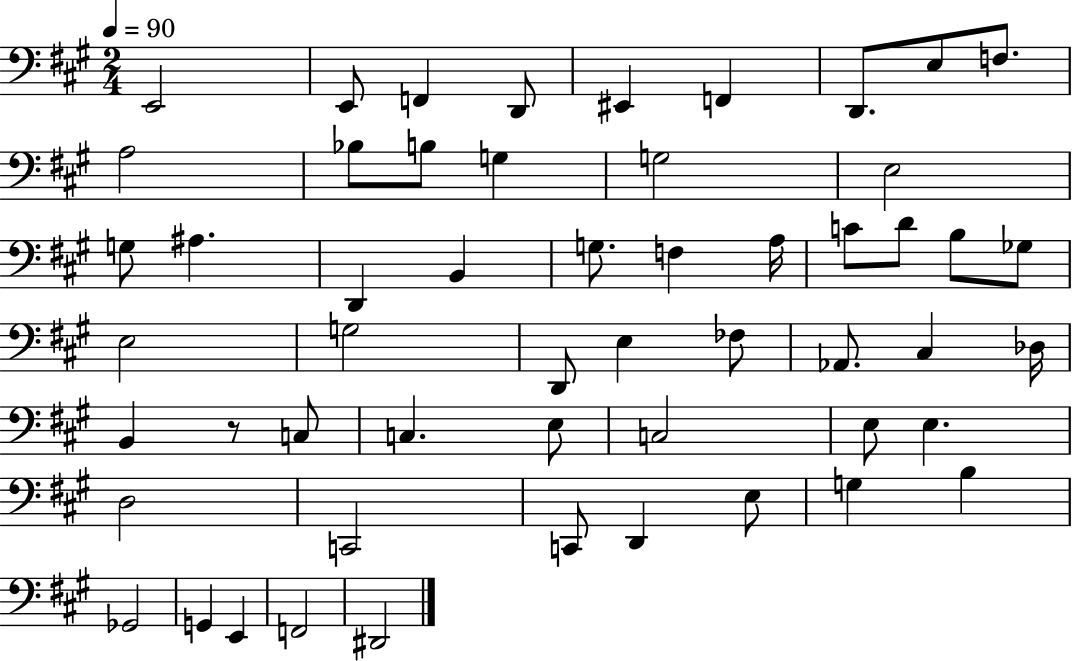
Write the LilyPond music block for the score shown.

{
  \clef bass
  \numericTimeSignature
  \time 2/4
  \key a \major
  \tempo 4 = 90
  e,2 | e,8 f,4 d,8 | eis,4 f,4 | d,8. e8 f8. | \break a2 | bes8 b8 g4 | g2 | e2 | \break g8 ais4. | d,4 b,4 | g8. f4 a16 | c'8 d'8 b8 ges8 | \break e2 | g2 | d,8 e4 fes8 | aes,8. cis4 des16 | \break b,4 r8 c8 | c4. e8 | c2 | e8 e4. | \break d2 | c,2 | c,8 d,4 e8 | g4 b4 | \break ges,2 | g,4 e,4 | f,2 | dis,2 | \break \bar "|."
}